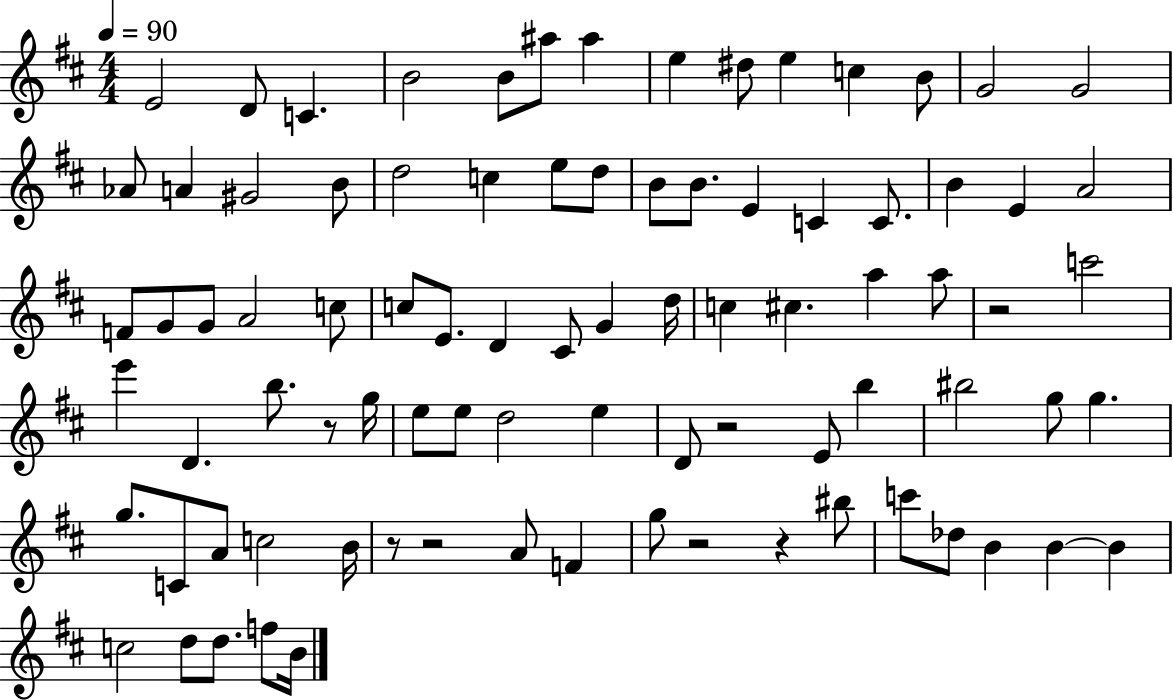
E4/h D4/e C4/q. B4/h B4/e A#5/e A#5/q E5/q D#5/e E5/q C5/q B4/e G4/h G4/h Ab4/e A4/q G#4/h B4/e D5/h C5/q E5/e D5/e B4/e B4/e. E4/q C4/q C4/e. B4/q E4/q A4/h F4/e G4/e G4/e A4/h C5/e C5/e E4/e. D4/q C#4/e G4/q D5/s C5/q C#5/q. A5/q A5/e R/h C6/h E6/q D4/q. B5/e. R/e G5/s E5/e E5/e D5/h E5/q D4/e R/h E4/e B5/q B#5/h G5/e G5/q. G5/e. C4/e A4/e C5/h B4/s R/e R/h A4/e F4/q G5/e R/h R/q B#5/e C6/e Db5/e B4/q B4/q B4/q C5/h D5/e D5/e. F5/e B4/s